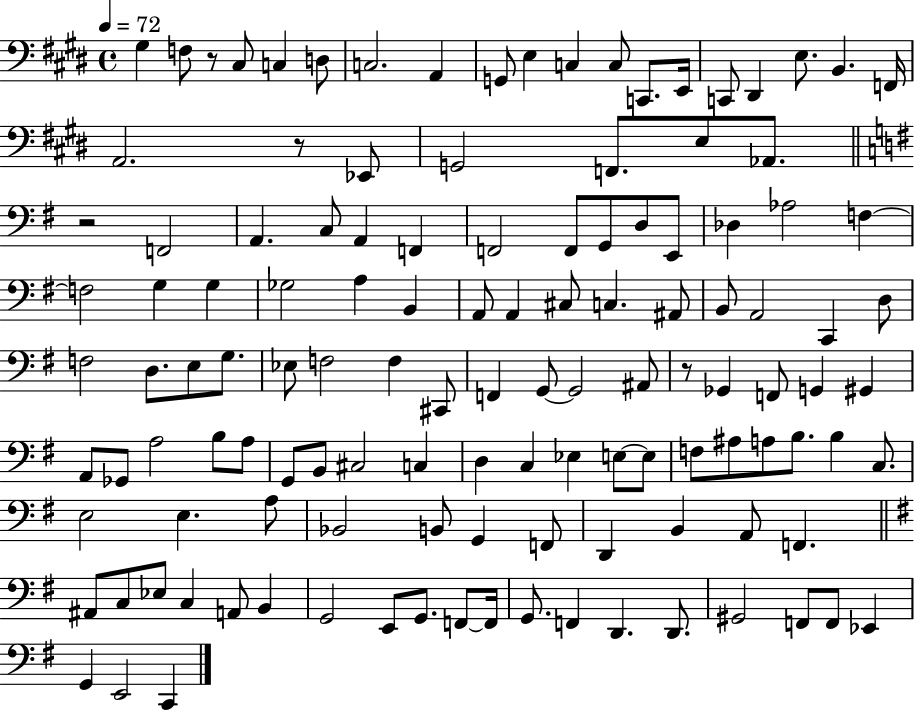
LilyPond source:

{
  \clef bass
  \time 4/4
  \defaultTimeSignature
  \key e \major
  \tempo 4 = 72
  gis4 f8 r8 cis8 c4 d8 | c2. a,4 | g,8 e4 c4 c8 c,8. e,16 | c,8 dis,4 e8. b,4. f,16 | \break a,2. r8 ees,8 | g,2 f,8. e8 aes,8. | \bar "||" \break \key e \minor r2 f,2 | a,4. c8 a,4 f,4 | f,2 f,8 g,8 d8 e,8 | des4 aes2 f4~ | \break f2 g4 g4 | ges2 a4 b,4 | a,8 a,4 cis8 c4. ais,8 | b,8 a,2 c,4 d8 | \break f2 d8. e8 g8. | ees8 f2 f4 cis,8 | f,4 g,8~ g,2 ais,8 | r8 ges,4 f,8 g,4 gis,4 | \break a,8 ges,8 a2 b8 a8 | g,8 b,8 cis2 c4 | d4 c4 ees4 e8~ e8 | f8 ais8 a8 b8. b4 c8. | \break e2 e4. a8 | bes,2 b,8 g,4 f,8 | d,4 b,4 a,8 f,4. | \bar "||" \break \key g \major ais,8 c8 ees8 c4 a,8 b,4 | g,2 e,8 g,8. f,8~ f,16 | g,8. f,4 d,4. d,8. | gis,2 f,8 f,8 ees,4 | \break g,4 e,2 c,4 | \bar "|."
}